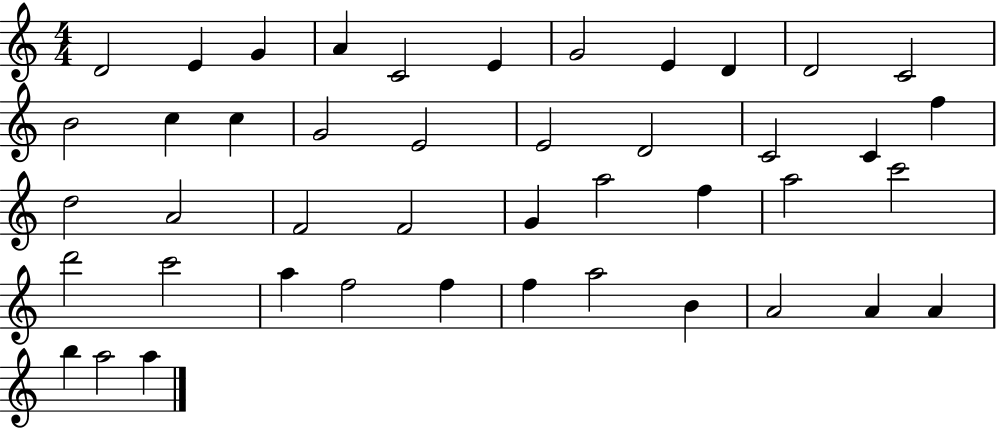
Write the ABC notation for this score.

X:1
T:
M:4/4
L:1/8
K:C
D4 E2 G2 | A2 C4 E2 | G4 E2 D2 | D4 C4 |
B4 c2 c2 | G4 E4 | E4 D4 | C4 C2 f2 |
d4 A4 | F4 F4 | G2 a4 f2 | a4 c'4 |
d'4 c'4 | a2 f4 f2 | f2 a4 B2 | A4 A2 A2 |
b2 a4 a2 |]